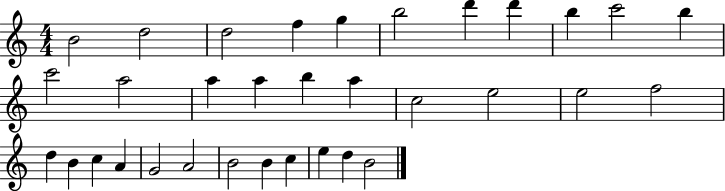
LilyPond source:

{
  \clef treble
  \numericTimeSignature
  \time 4/4
  \key c \major
  b'2 d''2 | d''2 f''4 g''4 | b''2 d'''4 d'''4 | b''4 c'''2 b''4 | \break c'''2 a''2 | a''4 a''4 b''4 a''4 | c''2 e''2 | e''2 f''2 | \break d''4 b'4 c''4 a'4 | g'2 a'2 | b'2 b'4 c''4 | e''4 d''4 b'2 | \break \bar "|."
}